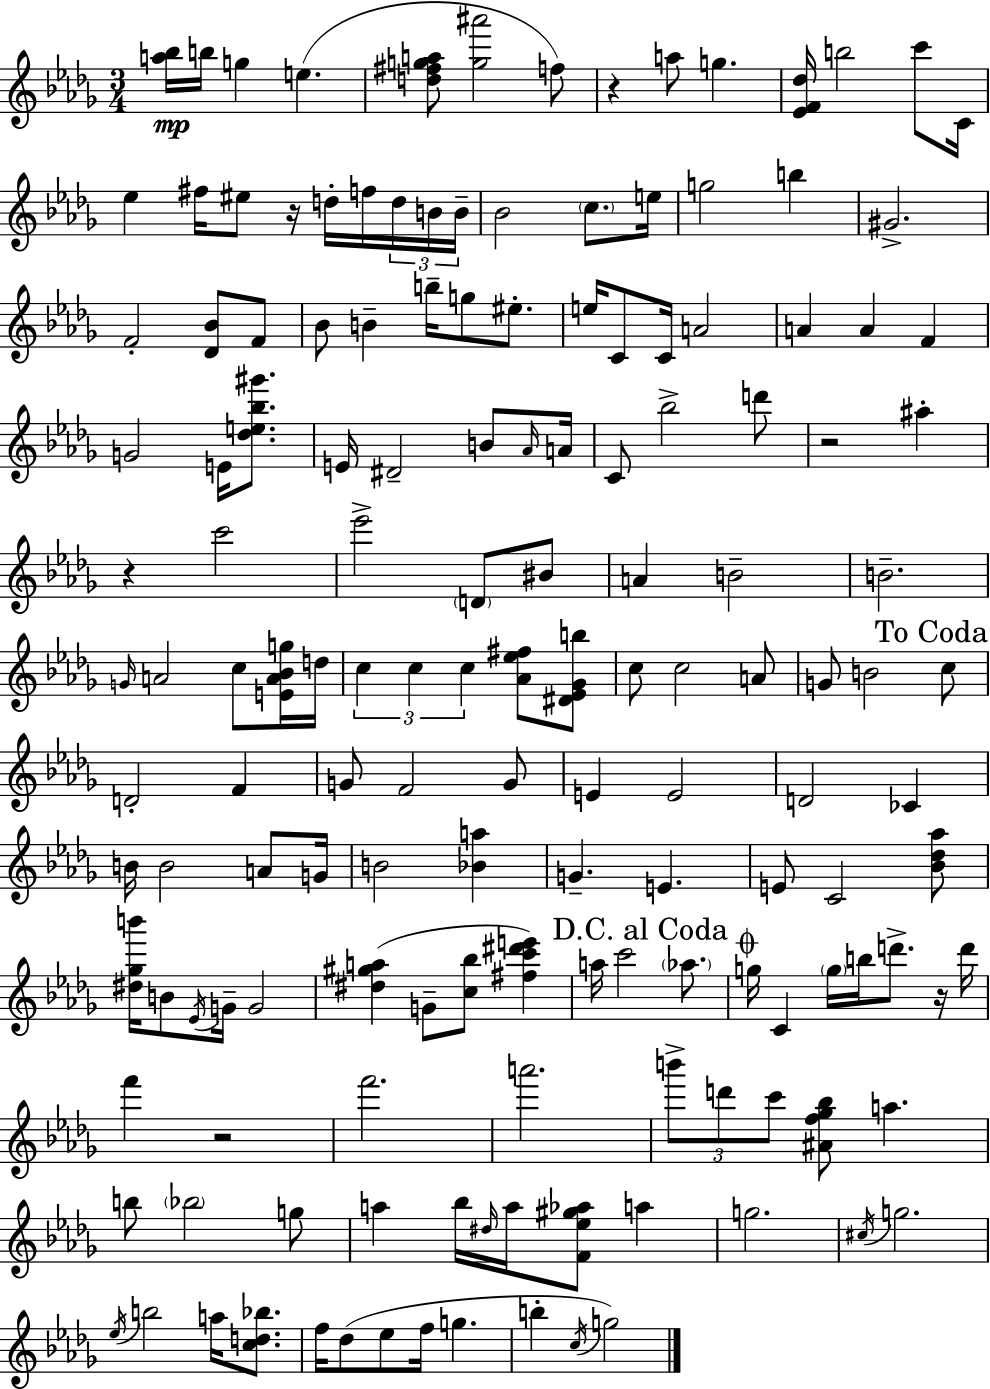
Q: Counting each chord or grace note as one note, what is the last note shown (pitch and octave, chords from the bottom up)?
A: G5